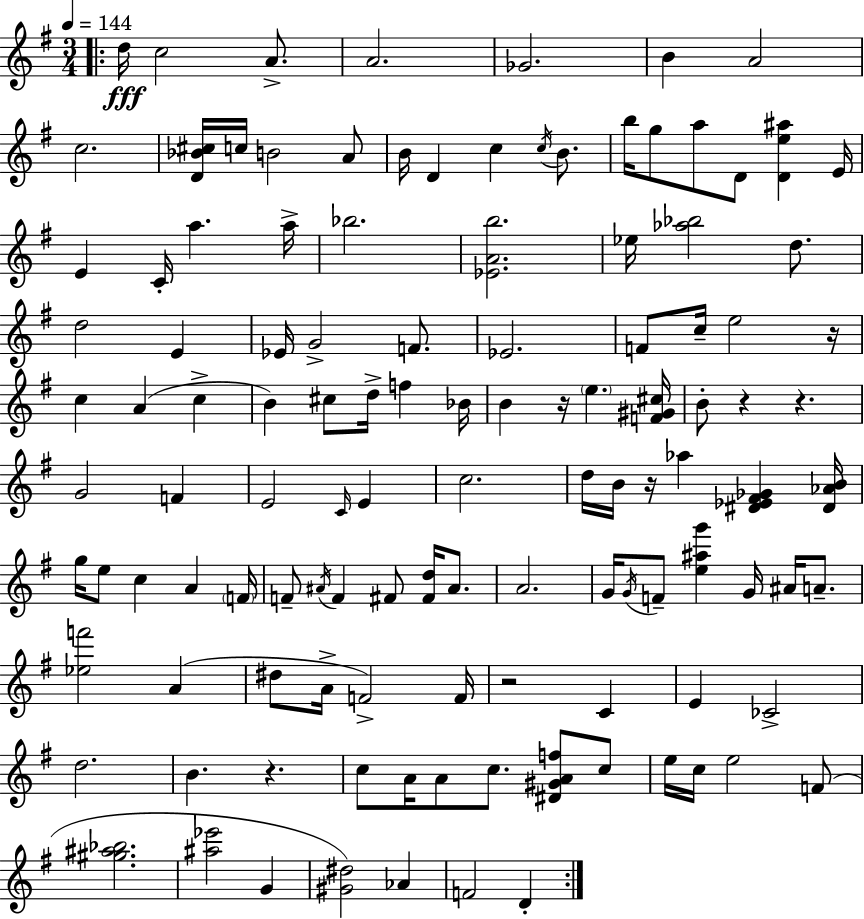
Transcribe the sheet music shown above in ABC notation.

X:1
T:
M:3/4
L:1/8
Q:1/4=144
K:Em
|: !fff!d/2 c4 !accent!A3/2 | A6 | _G6 | B2 A4 |
c6 | [D_B^c]/2 =c/2 =B4 A | B/2 D2 c2 {/c/2} B3/2 | b/2 g a D [De^a]2 E/2 |
E2 .C/2 a3 !accent!a/2 | _b6 | [_EAb]6 | _e/2 [_a_b]4 d3/2 |
d4 E2 | _E/2 !accent!G4 =F3/2 | _E6 | =F !tenuto!c/2 e4 z/2 |
c2 (A2 !accent!c2 | B2) ^c !accent!d/2 =f2 _B/2 | B2 z/2 e3 [=F^G^c]/2 | .B z2 z3 |
G4 =F2 | E4 {C/2} E2 | c6 | d/2 B/2 z/2 _a2 [^D_EF_G]2 [^D_AB]/2 |
g/2 e c2 A2 =F/2 | !tenuto!=F {/^A/2} =F2 ^F [^Fd]/2 ^A3/2 | A6 | G/2 {/G/2} !tenuto!=F [e^ag']2 G/2 ^A/2 !tenuto!=A3/2 |
[_e=f']4 (A2 | ^d !accent!A/2 !accent!=F4) =F/2 | z4 C2 | E2 !accent!_C4 |
d6 | B3 z3 | c A/2 A c3/2 [^D^GA=f] c | e/2 c/2 e4 (=F |
[^g^a_b]6 | [^a_e']4 G2 | [^G^d]4) _A2 | =F4 .D2 :|